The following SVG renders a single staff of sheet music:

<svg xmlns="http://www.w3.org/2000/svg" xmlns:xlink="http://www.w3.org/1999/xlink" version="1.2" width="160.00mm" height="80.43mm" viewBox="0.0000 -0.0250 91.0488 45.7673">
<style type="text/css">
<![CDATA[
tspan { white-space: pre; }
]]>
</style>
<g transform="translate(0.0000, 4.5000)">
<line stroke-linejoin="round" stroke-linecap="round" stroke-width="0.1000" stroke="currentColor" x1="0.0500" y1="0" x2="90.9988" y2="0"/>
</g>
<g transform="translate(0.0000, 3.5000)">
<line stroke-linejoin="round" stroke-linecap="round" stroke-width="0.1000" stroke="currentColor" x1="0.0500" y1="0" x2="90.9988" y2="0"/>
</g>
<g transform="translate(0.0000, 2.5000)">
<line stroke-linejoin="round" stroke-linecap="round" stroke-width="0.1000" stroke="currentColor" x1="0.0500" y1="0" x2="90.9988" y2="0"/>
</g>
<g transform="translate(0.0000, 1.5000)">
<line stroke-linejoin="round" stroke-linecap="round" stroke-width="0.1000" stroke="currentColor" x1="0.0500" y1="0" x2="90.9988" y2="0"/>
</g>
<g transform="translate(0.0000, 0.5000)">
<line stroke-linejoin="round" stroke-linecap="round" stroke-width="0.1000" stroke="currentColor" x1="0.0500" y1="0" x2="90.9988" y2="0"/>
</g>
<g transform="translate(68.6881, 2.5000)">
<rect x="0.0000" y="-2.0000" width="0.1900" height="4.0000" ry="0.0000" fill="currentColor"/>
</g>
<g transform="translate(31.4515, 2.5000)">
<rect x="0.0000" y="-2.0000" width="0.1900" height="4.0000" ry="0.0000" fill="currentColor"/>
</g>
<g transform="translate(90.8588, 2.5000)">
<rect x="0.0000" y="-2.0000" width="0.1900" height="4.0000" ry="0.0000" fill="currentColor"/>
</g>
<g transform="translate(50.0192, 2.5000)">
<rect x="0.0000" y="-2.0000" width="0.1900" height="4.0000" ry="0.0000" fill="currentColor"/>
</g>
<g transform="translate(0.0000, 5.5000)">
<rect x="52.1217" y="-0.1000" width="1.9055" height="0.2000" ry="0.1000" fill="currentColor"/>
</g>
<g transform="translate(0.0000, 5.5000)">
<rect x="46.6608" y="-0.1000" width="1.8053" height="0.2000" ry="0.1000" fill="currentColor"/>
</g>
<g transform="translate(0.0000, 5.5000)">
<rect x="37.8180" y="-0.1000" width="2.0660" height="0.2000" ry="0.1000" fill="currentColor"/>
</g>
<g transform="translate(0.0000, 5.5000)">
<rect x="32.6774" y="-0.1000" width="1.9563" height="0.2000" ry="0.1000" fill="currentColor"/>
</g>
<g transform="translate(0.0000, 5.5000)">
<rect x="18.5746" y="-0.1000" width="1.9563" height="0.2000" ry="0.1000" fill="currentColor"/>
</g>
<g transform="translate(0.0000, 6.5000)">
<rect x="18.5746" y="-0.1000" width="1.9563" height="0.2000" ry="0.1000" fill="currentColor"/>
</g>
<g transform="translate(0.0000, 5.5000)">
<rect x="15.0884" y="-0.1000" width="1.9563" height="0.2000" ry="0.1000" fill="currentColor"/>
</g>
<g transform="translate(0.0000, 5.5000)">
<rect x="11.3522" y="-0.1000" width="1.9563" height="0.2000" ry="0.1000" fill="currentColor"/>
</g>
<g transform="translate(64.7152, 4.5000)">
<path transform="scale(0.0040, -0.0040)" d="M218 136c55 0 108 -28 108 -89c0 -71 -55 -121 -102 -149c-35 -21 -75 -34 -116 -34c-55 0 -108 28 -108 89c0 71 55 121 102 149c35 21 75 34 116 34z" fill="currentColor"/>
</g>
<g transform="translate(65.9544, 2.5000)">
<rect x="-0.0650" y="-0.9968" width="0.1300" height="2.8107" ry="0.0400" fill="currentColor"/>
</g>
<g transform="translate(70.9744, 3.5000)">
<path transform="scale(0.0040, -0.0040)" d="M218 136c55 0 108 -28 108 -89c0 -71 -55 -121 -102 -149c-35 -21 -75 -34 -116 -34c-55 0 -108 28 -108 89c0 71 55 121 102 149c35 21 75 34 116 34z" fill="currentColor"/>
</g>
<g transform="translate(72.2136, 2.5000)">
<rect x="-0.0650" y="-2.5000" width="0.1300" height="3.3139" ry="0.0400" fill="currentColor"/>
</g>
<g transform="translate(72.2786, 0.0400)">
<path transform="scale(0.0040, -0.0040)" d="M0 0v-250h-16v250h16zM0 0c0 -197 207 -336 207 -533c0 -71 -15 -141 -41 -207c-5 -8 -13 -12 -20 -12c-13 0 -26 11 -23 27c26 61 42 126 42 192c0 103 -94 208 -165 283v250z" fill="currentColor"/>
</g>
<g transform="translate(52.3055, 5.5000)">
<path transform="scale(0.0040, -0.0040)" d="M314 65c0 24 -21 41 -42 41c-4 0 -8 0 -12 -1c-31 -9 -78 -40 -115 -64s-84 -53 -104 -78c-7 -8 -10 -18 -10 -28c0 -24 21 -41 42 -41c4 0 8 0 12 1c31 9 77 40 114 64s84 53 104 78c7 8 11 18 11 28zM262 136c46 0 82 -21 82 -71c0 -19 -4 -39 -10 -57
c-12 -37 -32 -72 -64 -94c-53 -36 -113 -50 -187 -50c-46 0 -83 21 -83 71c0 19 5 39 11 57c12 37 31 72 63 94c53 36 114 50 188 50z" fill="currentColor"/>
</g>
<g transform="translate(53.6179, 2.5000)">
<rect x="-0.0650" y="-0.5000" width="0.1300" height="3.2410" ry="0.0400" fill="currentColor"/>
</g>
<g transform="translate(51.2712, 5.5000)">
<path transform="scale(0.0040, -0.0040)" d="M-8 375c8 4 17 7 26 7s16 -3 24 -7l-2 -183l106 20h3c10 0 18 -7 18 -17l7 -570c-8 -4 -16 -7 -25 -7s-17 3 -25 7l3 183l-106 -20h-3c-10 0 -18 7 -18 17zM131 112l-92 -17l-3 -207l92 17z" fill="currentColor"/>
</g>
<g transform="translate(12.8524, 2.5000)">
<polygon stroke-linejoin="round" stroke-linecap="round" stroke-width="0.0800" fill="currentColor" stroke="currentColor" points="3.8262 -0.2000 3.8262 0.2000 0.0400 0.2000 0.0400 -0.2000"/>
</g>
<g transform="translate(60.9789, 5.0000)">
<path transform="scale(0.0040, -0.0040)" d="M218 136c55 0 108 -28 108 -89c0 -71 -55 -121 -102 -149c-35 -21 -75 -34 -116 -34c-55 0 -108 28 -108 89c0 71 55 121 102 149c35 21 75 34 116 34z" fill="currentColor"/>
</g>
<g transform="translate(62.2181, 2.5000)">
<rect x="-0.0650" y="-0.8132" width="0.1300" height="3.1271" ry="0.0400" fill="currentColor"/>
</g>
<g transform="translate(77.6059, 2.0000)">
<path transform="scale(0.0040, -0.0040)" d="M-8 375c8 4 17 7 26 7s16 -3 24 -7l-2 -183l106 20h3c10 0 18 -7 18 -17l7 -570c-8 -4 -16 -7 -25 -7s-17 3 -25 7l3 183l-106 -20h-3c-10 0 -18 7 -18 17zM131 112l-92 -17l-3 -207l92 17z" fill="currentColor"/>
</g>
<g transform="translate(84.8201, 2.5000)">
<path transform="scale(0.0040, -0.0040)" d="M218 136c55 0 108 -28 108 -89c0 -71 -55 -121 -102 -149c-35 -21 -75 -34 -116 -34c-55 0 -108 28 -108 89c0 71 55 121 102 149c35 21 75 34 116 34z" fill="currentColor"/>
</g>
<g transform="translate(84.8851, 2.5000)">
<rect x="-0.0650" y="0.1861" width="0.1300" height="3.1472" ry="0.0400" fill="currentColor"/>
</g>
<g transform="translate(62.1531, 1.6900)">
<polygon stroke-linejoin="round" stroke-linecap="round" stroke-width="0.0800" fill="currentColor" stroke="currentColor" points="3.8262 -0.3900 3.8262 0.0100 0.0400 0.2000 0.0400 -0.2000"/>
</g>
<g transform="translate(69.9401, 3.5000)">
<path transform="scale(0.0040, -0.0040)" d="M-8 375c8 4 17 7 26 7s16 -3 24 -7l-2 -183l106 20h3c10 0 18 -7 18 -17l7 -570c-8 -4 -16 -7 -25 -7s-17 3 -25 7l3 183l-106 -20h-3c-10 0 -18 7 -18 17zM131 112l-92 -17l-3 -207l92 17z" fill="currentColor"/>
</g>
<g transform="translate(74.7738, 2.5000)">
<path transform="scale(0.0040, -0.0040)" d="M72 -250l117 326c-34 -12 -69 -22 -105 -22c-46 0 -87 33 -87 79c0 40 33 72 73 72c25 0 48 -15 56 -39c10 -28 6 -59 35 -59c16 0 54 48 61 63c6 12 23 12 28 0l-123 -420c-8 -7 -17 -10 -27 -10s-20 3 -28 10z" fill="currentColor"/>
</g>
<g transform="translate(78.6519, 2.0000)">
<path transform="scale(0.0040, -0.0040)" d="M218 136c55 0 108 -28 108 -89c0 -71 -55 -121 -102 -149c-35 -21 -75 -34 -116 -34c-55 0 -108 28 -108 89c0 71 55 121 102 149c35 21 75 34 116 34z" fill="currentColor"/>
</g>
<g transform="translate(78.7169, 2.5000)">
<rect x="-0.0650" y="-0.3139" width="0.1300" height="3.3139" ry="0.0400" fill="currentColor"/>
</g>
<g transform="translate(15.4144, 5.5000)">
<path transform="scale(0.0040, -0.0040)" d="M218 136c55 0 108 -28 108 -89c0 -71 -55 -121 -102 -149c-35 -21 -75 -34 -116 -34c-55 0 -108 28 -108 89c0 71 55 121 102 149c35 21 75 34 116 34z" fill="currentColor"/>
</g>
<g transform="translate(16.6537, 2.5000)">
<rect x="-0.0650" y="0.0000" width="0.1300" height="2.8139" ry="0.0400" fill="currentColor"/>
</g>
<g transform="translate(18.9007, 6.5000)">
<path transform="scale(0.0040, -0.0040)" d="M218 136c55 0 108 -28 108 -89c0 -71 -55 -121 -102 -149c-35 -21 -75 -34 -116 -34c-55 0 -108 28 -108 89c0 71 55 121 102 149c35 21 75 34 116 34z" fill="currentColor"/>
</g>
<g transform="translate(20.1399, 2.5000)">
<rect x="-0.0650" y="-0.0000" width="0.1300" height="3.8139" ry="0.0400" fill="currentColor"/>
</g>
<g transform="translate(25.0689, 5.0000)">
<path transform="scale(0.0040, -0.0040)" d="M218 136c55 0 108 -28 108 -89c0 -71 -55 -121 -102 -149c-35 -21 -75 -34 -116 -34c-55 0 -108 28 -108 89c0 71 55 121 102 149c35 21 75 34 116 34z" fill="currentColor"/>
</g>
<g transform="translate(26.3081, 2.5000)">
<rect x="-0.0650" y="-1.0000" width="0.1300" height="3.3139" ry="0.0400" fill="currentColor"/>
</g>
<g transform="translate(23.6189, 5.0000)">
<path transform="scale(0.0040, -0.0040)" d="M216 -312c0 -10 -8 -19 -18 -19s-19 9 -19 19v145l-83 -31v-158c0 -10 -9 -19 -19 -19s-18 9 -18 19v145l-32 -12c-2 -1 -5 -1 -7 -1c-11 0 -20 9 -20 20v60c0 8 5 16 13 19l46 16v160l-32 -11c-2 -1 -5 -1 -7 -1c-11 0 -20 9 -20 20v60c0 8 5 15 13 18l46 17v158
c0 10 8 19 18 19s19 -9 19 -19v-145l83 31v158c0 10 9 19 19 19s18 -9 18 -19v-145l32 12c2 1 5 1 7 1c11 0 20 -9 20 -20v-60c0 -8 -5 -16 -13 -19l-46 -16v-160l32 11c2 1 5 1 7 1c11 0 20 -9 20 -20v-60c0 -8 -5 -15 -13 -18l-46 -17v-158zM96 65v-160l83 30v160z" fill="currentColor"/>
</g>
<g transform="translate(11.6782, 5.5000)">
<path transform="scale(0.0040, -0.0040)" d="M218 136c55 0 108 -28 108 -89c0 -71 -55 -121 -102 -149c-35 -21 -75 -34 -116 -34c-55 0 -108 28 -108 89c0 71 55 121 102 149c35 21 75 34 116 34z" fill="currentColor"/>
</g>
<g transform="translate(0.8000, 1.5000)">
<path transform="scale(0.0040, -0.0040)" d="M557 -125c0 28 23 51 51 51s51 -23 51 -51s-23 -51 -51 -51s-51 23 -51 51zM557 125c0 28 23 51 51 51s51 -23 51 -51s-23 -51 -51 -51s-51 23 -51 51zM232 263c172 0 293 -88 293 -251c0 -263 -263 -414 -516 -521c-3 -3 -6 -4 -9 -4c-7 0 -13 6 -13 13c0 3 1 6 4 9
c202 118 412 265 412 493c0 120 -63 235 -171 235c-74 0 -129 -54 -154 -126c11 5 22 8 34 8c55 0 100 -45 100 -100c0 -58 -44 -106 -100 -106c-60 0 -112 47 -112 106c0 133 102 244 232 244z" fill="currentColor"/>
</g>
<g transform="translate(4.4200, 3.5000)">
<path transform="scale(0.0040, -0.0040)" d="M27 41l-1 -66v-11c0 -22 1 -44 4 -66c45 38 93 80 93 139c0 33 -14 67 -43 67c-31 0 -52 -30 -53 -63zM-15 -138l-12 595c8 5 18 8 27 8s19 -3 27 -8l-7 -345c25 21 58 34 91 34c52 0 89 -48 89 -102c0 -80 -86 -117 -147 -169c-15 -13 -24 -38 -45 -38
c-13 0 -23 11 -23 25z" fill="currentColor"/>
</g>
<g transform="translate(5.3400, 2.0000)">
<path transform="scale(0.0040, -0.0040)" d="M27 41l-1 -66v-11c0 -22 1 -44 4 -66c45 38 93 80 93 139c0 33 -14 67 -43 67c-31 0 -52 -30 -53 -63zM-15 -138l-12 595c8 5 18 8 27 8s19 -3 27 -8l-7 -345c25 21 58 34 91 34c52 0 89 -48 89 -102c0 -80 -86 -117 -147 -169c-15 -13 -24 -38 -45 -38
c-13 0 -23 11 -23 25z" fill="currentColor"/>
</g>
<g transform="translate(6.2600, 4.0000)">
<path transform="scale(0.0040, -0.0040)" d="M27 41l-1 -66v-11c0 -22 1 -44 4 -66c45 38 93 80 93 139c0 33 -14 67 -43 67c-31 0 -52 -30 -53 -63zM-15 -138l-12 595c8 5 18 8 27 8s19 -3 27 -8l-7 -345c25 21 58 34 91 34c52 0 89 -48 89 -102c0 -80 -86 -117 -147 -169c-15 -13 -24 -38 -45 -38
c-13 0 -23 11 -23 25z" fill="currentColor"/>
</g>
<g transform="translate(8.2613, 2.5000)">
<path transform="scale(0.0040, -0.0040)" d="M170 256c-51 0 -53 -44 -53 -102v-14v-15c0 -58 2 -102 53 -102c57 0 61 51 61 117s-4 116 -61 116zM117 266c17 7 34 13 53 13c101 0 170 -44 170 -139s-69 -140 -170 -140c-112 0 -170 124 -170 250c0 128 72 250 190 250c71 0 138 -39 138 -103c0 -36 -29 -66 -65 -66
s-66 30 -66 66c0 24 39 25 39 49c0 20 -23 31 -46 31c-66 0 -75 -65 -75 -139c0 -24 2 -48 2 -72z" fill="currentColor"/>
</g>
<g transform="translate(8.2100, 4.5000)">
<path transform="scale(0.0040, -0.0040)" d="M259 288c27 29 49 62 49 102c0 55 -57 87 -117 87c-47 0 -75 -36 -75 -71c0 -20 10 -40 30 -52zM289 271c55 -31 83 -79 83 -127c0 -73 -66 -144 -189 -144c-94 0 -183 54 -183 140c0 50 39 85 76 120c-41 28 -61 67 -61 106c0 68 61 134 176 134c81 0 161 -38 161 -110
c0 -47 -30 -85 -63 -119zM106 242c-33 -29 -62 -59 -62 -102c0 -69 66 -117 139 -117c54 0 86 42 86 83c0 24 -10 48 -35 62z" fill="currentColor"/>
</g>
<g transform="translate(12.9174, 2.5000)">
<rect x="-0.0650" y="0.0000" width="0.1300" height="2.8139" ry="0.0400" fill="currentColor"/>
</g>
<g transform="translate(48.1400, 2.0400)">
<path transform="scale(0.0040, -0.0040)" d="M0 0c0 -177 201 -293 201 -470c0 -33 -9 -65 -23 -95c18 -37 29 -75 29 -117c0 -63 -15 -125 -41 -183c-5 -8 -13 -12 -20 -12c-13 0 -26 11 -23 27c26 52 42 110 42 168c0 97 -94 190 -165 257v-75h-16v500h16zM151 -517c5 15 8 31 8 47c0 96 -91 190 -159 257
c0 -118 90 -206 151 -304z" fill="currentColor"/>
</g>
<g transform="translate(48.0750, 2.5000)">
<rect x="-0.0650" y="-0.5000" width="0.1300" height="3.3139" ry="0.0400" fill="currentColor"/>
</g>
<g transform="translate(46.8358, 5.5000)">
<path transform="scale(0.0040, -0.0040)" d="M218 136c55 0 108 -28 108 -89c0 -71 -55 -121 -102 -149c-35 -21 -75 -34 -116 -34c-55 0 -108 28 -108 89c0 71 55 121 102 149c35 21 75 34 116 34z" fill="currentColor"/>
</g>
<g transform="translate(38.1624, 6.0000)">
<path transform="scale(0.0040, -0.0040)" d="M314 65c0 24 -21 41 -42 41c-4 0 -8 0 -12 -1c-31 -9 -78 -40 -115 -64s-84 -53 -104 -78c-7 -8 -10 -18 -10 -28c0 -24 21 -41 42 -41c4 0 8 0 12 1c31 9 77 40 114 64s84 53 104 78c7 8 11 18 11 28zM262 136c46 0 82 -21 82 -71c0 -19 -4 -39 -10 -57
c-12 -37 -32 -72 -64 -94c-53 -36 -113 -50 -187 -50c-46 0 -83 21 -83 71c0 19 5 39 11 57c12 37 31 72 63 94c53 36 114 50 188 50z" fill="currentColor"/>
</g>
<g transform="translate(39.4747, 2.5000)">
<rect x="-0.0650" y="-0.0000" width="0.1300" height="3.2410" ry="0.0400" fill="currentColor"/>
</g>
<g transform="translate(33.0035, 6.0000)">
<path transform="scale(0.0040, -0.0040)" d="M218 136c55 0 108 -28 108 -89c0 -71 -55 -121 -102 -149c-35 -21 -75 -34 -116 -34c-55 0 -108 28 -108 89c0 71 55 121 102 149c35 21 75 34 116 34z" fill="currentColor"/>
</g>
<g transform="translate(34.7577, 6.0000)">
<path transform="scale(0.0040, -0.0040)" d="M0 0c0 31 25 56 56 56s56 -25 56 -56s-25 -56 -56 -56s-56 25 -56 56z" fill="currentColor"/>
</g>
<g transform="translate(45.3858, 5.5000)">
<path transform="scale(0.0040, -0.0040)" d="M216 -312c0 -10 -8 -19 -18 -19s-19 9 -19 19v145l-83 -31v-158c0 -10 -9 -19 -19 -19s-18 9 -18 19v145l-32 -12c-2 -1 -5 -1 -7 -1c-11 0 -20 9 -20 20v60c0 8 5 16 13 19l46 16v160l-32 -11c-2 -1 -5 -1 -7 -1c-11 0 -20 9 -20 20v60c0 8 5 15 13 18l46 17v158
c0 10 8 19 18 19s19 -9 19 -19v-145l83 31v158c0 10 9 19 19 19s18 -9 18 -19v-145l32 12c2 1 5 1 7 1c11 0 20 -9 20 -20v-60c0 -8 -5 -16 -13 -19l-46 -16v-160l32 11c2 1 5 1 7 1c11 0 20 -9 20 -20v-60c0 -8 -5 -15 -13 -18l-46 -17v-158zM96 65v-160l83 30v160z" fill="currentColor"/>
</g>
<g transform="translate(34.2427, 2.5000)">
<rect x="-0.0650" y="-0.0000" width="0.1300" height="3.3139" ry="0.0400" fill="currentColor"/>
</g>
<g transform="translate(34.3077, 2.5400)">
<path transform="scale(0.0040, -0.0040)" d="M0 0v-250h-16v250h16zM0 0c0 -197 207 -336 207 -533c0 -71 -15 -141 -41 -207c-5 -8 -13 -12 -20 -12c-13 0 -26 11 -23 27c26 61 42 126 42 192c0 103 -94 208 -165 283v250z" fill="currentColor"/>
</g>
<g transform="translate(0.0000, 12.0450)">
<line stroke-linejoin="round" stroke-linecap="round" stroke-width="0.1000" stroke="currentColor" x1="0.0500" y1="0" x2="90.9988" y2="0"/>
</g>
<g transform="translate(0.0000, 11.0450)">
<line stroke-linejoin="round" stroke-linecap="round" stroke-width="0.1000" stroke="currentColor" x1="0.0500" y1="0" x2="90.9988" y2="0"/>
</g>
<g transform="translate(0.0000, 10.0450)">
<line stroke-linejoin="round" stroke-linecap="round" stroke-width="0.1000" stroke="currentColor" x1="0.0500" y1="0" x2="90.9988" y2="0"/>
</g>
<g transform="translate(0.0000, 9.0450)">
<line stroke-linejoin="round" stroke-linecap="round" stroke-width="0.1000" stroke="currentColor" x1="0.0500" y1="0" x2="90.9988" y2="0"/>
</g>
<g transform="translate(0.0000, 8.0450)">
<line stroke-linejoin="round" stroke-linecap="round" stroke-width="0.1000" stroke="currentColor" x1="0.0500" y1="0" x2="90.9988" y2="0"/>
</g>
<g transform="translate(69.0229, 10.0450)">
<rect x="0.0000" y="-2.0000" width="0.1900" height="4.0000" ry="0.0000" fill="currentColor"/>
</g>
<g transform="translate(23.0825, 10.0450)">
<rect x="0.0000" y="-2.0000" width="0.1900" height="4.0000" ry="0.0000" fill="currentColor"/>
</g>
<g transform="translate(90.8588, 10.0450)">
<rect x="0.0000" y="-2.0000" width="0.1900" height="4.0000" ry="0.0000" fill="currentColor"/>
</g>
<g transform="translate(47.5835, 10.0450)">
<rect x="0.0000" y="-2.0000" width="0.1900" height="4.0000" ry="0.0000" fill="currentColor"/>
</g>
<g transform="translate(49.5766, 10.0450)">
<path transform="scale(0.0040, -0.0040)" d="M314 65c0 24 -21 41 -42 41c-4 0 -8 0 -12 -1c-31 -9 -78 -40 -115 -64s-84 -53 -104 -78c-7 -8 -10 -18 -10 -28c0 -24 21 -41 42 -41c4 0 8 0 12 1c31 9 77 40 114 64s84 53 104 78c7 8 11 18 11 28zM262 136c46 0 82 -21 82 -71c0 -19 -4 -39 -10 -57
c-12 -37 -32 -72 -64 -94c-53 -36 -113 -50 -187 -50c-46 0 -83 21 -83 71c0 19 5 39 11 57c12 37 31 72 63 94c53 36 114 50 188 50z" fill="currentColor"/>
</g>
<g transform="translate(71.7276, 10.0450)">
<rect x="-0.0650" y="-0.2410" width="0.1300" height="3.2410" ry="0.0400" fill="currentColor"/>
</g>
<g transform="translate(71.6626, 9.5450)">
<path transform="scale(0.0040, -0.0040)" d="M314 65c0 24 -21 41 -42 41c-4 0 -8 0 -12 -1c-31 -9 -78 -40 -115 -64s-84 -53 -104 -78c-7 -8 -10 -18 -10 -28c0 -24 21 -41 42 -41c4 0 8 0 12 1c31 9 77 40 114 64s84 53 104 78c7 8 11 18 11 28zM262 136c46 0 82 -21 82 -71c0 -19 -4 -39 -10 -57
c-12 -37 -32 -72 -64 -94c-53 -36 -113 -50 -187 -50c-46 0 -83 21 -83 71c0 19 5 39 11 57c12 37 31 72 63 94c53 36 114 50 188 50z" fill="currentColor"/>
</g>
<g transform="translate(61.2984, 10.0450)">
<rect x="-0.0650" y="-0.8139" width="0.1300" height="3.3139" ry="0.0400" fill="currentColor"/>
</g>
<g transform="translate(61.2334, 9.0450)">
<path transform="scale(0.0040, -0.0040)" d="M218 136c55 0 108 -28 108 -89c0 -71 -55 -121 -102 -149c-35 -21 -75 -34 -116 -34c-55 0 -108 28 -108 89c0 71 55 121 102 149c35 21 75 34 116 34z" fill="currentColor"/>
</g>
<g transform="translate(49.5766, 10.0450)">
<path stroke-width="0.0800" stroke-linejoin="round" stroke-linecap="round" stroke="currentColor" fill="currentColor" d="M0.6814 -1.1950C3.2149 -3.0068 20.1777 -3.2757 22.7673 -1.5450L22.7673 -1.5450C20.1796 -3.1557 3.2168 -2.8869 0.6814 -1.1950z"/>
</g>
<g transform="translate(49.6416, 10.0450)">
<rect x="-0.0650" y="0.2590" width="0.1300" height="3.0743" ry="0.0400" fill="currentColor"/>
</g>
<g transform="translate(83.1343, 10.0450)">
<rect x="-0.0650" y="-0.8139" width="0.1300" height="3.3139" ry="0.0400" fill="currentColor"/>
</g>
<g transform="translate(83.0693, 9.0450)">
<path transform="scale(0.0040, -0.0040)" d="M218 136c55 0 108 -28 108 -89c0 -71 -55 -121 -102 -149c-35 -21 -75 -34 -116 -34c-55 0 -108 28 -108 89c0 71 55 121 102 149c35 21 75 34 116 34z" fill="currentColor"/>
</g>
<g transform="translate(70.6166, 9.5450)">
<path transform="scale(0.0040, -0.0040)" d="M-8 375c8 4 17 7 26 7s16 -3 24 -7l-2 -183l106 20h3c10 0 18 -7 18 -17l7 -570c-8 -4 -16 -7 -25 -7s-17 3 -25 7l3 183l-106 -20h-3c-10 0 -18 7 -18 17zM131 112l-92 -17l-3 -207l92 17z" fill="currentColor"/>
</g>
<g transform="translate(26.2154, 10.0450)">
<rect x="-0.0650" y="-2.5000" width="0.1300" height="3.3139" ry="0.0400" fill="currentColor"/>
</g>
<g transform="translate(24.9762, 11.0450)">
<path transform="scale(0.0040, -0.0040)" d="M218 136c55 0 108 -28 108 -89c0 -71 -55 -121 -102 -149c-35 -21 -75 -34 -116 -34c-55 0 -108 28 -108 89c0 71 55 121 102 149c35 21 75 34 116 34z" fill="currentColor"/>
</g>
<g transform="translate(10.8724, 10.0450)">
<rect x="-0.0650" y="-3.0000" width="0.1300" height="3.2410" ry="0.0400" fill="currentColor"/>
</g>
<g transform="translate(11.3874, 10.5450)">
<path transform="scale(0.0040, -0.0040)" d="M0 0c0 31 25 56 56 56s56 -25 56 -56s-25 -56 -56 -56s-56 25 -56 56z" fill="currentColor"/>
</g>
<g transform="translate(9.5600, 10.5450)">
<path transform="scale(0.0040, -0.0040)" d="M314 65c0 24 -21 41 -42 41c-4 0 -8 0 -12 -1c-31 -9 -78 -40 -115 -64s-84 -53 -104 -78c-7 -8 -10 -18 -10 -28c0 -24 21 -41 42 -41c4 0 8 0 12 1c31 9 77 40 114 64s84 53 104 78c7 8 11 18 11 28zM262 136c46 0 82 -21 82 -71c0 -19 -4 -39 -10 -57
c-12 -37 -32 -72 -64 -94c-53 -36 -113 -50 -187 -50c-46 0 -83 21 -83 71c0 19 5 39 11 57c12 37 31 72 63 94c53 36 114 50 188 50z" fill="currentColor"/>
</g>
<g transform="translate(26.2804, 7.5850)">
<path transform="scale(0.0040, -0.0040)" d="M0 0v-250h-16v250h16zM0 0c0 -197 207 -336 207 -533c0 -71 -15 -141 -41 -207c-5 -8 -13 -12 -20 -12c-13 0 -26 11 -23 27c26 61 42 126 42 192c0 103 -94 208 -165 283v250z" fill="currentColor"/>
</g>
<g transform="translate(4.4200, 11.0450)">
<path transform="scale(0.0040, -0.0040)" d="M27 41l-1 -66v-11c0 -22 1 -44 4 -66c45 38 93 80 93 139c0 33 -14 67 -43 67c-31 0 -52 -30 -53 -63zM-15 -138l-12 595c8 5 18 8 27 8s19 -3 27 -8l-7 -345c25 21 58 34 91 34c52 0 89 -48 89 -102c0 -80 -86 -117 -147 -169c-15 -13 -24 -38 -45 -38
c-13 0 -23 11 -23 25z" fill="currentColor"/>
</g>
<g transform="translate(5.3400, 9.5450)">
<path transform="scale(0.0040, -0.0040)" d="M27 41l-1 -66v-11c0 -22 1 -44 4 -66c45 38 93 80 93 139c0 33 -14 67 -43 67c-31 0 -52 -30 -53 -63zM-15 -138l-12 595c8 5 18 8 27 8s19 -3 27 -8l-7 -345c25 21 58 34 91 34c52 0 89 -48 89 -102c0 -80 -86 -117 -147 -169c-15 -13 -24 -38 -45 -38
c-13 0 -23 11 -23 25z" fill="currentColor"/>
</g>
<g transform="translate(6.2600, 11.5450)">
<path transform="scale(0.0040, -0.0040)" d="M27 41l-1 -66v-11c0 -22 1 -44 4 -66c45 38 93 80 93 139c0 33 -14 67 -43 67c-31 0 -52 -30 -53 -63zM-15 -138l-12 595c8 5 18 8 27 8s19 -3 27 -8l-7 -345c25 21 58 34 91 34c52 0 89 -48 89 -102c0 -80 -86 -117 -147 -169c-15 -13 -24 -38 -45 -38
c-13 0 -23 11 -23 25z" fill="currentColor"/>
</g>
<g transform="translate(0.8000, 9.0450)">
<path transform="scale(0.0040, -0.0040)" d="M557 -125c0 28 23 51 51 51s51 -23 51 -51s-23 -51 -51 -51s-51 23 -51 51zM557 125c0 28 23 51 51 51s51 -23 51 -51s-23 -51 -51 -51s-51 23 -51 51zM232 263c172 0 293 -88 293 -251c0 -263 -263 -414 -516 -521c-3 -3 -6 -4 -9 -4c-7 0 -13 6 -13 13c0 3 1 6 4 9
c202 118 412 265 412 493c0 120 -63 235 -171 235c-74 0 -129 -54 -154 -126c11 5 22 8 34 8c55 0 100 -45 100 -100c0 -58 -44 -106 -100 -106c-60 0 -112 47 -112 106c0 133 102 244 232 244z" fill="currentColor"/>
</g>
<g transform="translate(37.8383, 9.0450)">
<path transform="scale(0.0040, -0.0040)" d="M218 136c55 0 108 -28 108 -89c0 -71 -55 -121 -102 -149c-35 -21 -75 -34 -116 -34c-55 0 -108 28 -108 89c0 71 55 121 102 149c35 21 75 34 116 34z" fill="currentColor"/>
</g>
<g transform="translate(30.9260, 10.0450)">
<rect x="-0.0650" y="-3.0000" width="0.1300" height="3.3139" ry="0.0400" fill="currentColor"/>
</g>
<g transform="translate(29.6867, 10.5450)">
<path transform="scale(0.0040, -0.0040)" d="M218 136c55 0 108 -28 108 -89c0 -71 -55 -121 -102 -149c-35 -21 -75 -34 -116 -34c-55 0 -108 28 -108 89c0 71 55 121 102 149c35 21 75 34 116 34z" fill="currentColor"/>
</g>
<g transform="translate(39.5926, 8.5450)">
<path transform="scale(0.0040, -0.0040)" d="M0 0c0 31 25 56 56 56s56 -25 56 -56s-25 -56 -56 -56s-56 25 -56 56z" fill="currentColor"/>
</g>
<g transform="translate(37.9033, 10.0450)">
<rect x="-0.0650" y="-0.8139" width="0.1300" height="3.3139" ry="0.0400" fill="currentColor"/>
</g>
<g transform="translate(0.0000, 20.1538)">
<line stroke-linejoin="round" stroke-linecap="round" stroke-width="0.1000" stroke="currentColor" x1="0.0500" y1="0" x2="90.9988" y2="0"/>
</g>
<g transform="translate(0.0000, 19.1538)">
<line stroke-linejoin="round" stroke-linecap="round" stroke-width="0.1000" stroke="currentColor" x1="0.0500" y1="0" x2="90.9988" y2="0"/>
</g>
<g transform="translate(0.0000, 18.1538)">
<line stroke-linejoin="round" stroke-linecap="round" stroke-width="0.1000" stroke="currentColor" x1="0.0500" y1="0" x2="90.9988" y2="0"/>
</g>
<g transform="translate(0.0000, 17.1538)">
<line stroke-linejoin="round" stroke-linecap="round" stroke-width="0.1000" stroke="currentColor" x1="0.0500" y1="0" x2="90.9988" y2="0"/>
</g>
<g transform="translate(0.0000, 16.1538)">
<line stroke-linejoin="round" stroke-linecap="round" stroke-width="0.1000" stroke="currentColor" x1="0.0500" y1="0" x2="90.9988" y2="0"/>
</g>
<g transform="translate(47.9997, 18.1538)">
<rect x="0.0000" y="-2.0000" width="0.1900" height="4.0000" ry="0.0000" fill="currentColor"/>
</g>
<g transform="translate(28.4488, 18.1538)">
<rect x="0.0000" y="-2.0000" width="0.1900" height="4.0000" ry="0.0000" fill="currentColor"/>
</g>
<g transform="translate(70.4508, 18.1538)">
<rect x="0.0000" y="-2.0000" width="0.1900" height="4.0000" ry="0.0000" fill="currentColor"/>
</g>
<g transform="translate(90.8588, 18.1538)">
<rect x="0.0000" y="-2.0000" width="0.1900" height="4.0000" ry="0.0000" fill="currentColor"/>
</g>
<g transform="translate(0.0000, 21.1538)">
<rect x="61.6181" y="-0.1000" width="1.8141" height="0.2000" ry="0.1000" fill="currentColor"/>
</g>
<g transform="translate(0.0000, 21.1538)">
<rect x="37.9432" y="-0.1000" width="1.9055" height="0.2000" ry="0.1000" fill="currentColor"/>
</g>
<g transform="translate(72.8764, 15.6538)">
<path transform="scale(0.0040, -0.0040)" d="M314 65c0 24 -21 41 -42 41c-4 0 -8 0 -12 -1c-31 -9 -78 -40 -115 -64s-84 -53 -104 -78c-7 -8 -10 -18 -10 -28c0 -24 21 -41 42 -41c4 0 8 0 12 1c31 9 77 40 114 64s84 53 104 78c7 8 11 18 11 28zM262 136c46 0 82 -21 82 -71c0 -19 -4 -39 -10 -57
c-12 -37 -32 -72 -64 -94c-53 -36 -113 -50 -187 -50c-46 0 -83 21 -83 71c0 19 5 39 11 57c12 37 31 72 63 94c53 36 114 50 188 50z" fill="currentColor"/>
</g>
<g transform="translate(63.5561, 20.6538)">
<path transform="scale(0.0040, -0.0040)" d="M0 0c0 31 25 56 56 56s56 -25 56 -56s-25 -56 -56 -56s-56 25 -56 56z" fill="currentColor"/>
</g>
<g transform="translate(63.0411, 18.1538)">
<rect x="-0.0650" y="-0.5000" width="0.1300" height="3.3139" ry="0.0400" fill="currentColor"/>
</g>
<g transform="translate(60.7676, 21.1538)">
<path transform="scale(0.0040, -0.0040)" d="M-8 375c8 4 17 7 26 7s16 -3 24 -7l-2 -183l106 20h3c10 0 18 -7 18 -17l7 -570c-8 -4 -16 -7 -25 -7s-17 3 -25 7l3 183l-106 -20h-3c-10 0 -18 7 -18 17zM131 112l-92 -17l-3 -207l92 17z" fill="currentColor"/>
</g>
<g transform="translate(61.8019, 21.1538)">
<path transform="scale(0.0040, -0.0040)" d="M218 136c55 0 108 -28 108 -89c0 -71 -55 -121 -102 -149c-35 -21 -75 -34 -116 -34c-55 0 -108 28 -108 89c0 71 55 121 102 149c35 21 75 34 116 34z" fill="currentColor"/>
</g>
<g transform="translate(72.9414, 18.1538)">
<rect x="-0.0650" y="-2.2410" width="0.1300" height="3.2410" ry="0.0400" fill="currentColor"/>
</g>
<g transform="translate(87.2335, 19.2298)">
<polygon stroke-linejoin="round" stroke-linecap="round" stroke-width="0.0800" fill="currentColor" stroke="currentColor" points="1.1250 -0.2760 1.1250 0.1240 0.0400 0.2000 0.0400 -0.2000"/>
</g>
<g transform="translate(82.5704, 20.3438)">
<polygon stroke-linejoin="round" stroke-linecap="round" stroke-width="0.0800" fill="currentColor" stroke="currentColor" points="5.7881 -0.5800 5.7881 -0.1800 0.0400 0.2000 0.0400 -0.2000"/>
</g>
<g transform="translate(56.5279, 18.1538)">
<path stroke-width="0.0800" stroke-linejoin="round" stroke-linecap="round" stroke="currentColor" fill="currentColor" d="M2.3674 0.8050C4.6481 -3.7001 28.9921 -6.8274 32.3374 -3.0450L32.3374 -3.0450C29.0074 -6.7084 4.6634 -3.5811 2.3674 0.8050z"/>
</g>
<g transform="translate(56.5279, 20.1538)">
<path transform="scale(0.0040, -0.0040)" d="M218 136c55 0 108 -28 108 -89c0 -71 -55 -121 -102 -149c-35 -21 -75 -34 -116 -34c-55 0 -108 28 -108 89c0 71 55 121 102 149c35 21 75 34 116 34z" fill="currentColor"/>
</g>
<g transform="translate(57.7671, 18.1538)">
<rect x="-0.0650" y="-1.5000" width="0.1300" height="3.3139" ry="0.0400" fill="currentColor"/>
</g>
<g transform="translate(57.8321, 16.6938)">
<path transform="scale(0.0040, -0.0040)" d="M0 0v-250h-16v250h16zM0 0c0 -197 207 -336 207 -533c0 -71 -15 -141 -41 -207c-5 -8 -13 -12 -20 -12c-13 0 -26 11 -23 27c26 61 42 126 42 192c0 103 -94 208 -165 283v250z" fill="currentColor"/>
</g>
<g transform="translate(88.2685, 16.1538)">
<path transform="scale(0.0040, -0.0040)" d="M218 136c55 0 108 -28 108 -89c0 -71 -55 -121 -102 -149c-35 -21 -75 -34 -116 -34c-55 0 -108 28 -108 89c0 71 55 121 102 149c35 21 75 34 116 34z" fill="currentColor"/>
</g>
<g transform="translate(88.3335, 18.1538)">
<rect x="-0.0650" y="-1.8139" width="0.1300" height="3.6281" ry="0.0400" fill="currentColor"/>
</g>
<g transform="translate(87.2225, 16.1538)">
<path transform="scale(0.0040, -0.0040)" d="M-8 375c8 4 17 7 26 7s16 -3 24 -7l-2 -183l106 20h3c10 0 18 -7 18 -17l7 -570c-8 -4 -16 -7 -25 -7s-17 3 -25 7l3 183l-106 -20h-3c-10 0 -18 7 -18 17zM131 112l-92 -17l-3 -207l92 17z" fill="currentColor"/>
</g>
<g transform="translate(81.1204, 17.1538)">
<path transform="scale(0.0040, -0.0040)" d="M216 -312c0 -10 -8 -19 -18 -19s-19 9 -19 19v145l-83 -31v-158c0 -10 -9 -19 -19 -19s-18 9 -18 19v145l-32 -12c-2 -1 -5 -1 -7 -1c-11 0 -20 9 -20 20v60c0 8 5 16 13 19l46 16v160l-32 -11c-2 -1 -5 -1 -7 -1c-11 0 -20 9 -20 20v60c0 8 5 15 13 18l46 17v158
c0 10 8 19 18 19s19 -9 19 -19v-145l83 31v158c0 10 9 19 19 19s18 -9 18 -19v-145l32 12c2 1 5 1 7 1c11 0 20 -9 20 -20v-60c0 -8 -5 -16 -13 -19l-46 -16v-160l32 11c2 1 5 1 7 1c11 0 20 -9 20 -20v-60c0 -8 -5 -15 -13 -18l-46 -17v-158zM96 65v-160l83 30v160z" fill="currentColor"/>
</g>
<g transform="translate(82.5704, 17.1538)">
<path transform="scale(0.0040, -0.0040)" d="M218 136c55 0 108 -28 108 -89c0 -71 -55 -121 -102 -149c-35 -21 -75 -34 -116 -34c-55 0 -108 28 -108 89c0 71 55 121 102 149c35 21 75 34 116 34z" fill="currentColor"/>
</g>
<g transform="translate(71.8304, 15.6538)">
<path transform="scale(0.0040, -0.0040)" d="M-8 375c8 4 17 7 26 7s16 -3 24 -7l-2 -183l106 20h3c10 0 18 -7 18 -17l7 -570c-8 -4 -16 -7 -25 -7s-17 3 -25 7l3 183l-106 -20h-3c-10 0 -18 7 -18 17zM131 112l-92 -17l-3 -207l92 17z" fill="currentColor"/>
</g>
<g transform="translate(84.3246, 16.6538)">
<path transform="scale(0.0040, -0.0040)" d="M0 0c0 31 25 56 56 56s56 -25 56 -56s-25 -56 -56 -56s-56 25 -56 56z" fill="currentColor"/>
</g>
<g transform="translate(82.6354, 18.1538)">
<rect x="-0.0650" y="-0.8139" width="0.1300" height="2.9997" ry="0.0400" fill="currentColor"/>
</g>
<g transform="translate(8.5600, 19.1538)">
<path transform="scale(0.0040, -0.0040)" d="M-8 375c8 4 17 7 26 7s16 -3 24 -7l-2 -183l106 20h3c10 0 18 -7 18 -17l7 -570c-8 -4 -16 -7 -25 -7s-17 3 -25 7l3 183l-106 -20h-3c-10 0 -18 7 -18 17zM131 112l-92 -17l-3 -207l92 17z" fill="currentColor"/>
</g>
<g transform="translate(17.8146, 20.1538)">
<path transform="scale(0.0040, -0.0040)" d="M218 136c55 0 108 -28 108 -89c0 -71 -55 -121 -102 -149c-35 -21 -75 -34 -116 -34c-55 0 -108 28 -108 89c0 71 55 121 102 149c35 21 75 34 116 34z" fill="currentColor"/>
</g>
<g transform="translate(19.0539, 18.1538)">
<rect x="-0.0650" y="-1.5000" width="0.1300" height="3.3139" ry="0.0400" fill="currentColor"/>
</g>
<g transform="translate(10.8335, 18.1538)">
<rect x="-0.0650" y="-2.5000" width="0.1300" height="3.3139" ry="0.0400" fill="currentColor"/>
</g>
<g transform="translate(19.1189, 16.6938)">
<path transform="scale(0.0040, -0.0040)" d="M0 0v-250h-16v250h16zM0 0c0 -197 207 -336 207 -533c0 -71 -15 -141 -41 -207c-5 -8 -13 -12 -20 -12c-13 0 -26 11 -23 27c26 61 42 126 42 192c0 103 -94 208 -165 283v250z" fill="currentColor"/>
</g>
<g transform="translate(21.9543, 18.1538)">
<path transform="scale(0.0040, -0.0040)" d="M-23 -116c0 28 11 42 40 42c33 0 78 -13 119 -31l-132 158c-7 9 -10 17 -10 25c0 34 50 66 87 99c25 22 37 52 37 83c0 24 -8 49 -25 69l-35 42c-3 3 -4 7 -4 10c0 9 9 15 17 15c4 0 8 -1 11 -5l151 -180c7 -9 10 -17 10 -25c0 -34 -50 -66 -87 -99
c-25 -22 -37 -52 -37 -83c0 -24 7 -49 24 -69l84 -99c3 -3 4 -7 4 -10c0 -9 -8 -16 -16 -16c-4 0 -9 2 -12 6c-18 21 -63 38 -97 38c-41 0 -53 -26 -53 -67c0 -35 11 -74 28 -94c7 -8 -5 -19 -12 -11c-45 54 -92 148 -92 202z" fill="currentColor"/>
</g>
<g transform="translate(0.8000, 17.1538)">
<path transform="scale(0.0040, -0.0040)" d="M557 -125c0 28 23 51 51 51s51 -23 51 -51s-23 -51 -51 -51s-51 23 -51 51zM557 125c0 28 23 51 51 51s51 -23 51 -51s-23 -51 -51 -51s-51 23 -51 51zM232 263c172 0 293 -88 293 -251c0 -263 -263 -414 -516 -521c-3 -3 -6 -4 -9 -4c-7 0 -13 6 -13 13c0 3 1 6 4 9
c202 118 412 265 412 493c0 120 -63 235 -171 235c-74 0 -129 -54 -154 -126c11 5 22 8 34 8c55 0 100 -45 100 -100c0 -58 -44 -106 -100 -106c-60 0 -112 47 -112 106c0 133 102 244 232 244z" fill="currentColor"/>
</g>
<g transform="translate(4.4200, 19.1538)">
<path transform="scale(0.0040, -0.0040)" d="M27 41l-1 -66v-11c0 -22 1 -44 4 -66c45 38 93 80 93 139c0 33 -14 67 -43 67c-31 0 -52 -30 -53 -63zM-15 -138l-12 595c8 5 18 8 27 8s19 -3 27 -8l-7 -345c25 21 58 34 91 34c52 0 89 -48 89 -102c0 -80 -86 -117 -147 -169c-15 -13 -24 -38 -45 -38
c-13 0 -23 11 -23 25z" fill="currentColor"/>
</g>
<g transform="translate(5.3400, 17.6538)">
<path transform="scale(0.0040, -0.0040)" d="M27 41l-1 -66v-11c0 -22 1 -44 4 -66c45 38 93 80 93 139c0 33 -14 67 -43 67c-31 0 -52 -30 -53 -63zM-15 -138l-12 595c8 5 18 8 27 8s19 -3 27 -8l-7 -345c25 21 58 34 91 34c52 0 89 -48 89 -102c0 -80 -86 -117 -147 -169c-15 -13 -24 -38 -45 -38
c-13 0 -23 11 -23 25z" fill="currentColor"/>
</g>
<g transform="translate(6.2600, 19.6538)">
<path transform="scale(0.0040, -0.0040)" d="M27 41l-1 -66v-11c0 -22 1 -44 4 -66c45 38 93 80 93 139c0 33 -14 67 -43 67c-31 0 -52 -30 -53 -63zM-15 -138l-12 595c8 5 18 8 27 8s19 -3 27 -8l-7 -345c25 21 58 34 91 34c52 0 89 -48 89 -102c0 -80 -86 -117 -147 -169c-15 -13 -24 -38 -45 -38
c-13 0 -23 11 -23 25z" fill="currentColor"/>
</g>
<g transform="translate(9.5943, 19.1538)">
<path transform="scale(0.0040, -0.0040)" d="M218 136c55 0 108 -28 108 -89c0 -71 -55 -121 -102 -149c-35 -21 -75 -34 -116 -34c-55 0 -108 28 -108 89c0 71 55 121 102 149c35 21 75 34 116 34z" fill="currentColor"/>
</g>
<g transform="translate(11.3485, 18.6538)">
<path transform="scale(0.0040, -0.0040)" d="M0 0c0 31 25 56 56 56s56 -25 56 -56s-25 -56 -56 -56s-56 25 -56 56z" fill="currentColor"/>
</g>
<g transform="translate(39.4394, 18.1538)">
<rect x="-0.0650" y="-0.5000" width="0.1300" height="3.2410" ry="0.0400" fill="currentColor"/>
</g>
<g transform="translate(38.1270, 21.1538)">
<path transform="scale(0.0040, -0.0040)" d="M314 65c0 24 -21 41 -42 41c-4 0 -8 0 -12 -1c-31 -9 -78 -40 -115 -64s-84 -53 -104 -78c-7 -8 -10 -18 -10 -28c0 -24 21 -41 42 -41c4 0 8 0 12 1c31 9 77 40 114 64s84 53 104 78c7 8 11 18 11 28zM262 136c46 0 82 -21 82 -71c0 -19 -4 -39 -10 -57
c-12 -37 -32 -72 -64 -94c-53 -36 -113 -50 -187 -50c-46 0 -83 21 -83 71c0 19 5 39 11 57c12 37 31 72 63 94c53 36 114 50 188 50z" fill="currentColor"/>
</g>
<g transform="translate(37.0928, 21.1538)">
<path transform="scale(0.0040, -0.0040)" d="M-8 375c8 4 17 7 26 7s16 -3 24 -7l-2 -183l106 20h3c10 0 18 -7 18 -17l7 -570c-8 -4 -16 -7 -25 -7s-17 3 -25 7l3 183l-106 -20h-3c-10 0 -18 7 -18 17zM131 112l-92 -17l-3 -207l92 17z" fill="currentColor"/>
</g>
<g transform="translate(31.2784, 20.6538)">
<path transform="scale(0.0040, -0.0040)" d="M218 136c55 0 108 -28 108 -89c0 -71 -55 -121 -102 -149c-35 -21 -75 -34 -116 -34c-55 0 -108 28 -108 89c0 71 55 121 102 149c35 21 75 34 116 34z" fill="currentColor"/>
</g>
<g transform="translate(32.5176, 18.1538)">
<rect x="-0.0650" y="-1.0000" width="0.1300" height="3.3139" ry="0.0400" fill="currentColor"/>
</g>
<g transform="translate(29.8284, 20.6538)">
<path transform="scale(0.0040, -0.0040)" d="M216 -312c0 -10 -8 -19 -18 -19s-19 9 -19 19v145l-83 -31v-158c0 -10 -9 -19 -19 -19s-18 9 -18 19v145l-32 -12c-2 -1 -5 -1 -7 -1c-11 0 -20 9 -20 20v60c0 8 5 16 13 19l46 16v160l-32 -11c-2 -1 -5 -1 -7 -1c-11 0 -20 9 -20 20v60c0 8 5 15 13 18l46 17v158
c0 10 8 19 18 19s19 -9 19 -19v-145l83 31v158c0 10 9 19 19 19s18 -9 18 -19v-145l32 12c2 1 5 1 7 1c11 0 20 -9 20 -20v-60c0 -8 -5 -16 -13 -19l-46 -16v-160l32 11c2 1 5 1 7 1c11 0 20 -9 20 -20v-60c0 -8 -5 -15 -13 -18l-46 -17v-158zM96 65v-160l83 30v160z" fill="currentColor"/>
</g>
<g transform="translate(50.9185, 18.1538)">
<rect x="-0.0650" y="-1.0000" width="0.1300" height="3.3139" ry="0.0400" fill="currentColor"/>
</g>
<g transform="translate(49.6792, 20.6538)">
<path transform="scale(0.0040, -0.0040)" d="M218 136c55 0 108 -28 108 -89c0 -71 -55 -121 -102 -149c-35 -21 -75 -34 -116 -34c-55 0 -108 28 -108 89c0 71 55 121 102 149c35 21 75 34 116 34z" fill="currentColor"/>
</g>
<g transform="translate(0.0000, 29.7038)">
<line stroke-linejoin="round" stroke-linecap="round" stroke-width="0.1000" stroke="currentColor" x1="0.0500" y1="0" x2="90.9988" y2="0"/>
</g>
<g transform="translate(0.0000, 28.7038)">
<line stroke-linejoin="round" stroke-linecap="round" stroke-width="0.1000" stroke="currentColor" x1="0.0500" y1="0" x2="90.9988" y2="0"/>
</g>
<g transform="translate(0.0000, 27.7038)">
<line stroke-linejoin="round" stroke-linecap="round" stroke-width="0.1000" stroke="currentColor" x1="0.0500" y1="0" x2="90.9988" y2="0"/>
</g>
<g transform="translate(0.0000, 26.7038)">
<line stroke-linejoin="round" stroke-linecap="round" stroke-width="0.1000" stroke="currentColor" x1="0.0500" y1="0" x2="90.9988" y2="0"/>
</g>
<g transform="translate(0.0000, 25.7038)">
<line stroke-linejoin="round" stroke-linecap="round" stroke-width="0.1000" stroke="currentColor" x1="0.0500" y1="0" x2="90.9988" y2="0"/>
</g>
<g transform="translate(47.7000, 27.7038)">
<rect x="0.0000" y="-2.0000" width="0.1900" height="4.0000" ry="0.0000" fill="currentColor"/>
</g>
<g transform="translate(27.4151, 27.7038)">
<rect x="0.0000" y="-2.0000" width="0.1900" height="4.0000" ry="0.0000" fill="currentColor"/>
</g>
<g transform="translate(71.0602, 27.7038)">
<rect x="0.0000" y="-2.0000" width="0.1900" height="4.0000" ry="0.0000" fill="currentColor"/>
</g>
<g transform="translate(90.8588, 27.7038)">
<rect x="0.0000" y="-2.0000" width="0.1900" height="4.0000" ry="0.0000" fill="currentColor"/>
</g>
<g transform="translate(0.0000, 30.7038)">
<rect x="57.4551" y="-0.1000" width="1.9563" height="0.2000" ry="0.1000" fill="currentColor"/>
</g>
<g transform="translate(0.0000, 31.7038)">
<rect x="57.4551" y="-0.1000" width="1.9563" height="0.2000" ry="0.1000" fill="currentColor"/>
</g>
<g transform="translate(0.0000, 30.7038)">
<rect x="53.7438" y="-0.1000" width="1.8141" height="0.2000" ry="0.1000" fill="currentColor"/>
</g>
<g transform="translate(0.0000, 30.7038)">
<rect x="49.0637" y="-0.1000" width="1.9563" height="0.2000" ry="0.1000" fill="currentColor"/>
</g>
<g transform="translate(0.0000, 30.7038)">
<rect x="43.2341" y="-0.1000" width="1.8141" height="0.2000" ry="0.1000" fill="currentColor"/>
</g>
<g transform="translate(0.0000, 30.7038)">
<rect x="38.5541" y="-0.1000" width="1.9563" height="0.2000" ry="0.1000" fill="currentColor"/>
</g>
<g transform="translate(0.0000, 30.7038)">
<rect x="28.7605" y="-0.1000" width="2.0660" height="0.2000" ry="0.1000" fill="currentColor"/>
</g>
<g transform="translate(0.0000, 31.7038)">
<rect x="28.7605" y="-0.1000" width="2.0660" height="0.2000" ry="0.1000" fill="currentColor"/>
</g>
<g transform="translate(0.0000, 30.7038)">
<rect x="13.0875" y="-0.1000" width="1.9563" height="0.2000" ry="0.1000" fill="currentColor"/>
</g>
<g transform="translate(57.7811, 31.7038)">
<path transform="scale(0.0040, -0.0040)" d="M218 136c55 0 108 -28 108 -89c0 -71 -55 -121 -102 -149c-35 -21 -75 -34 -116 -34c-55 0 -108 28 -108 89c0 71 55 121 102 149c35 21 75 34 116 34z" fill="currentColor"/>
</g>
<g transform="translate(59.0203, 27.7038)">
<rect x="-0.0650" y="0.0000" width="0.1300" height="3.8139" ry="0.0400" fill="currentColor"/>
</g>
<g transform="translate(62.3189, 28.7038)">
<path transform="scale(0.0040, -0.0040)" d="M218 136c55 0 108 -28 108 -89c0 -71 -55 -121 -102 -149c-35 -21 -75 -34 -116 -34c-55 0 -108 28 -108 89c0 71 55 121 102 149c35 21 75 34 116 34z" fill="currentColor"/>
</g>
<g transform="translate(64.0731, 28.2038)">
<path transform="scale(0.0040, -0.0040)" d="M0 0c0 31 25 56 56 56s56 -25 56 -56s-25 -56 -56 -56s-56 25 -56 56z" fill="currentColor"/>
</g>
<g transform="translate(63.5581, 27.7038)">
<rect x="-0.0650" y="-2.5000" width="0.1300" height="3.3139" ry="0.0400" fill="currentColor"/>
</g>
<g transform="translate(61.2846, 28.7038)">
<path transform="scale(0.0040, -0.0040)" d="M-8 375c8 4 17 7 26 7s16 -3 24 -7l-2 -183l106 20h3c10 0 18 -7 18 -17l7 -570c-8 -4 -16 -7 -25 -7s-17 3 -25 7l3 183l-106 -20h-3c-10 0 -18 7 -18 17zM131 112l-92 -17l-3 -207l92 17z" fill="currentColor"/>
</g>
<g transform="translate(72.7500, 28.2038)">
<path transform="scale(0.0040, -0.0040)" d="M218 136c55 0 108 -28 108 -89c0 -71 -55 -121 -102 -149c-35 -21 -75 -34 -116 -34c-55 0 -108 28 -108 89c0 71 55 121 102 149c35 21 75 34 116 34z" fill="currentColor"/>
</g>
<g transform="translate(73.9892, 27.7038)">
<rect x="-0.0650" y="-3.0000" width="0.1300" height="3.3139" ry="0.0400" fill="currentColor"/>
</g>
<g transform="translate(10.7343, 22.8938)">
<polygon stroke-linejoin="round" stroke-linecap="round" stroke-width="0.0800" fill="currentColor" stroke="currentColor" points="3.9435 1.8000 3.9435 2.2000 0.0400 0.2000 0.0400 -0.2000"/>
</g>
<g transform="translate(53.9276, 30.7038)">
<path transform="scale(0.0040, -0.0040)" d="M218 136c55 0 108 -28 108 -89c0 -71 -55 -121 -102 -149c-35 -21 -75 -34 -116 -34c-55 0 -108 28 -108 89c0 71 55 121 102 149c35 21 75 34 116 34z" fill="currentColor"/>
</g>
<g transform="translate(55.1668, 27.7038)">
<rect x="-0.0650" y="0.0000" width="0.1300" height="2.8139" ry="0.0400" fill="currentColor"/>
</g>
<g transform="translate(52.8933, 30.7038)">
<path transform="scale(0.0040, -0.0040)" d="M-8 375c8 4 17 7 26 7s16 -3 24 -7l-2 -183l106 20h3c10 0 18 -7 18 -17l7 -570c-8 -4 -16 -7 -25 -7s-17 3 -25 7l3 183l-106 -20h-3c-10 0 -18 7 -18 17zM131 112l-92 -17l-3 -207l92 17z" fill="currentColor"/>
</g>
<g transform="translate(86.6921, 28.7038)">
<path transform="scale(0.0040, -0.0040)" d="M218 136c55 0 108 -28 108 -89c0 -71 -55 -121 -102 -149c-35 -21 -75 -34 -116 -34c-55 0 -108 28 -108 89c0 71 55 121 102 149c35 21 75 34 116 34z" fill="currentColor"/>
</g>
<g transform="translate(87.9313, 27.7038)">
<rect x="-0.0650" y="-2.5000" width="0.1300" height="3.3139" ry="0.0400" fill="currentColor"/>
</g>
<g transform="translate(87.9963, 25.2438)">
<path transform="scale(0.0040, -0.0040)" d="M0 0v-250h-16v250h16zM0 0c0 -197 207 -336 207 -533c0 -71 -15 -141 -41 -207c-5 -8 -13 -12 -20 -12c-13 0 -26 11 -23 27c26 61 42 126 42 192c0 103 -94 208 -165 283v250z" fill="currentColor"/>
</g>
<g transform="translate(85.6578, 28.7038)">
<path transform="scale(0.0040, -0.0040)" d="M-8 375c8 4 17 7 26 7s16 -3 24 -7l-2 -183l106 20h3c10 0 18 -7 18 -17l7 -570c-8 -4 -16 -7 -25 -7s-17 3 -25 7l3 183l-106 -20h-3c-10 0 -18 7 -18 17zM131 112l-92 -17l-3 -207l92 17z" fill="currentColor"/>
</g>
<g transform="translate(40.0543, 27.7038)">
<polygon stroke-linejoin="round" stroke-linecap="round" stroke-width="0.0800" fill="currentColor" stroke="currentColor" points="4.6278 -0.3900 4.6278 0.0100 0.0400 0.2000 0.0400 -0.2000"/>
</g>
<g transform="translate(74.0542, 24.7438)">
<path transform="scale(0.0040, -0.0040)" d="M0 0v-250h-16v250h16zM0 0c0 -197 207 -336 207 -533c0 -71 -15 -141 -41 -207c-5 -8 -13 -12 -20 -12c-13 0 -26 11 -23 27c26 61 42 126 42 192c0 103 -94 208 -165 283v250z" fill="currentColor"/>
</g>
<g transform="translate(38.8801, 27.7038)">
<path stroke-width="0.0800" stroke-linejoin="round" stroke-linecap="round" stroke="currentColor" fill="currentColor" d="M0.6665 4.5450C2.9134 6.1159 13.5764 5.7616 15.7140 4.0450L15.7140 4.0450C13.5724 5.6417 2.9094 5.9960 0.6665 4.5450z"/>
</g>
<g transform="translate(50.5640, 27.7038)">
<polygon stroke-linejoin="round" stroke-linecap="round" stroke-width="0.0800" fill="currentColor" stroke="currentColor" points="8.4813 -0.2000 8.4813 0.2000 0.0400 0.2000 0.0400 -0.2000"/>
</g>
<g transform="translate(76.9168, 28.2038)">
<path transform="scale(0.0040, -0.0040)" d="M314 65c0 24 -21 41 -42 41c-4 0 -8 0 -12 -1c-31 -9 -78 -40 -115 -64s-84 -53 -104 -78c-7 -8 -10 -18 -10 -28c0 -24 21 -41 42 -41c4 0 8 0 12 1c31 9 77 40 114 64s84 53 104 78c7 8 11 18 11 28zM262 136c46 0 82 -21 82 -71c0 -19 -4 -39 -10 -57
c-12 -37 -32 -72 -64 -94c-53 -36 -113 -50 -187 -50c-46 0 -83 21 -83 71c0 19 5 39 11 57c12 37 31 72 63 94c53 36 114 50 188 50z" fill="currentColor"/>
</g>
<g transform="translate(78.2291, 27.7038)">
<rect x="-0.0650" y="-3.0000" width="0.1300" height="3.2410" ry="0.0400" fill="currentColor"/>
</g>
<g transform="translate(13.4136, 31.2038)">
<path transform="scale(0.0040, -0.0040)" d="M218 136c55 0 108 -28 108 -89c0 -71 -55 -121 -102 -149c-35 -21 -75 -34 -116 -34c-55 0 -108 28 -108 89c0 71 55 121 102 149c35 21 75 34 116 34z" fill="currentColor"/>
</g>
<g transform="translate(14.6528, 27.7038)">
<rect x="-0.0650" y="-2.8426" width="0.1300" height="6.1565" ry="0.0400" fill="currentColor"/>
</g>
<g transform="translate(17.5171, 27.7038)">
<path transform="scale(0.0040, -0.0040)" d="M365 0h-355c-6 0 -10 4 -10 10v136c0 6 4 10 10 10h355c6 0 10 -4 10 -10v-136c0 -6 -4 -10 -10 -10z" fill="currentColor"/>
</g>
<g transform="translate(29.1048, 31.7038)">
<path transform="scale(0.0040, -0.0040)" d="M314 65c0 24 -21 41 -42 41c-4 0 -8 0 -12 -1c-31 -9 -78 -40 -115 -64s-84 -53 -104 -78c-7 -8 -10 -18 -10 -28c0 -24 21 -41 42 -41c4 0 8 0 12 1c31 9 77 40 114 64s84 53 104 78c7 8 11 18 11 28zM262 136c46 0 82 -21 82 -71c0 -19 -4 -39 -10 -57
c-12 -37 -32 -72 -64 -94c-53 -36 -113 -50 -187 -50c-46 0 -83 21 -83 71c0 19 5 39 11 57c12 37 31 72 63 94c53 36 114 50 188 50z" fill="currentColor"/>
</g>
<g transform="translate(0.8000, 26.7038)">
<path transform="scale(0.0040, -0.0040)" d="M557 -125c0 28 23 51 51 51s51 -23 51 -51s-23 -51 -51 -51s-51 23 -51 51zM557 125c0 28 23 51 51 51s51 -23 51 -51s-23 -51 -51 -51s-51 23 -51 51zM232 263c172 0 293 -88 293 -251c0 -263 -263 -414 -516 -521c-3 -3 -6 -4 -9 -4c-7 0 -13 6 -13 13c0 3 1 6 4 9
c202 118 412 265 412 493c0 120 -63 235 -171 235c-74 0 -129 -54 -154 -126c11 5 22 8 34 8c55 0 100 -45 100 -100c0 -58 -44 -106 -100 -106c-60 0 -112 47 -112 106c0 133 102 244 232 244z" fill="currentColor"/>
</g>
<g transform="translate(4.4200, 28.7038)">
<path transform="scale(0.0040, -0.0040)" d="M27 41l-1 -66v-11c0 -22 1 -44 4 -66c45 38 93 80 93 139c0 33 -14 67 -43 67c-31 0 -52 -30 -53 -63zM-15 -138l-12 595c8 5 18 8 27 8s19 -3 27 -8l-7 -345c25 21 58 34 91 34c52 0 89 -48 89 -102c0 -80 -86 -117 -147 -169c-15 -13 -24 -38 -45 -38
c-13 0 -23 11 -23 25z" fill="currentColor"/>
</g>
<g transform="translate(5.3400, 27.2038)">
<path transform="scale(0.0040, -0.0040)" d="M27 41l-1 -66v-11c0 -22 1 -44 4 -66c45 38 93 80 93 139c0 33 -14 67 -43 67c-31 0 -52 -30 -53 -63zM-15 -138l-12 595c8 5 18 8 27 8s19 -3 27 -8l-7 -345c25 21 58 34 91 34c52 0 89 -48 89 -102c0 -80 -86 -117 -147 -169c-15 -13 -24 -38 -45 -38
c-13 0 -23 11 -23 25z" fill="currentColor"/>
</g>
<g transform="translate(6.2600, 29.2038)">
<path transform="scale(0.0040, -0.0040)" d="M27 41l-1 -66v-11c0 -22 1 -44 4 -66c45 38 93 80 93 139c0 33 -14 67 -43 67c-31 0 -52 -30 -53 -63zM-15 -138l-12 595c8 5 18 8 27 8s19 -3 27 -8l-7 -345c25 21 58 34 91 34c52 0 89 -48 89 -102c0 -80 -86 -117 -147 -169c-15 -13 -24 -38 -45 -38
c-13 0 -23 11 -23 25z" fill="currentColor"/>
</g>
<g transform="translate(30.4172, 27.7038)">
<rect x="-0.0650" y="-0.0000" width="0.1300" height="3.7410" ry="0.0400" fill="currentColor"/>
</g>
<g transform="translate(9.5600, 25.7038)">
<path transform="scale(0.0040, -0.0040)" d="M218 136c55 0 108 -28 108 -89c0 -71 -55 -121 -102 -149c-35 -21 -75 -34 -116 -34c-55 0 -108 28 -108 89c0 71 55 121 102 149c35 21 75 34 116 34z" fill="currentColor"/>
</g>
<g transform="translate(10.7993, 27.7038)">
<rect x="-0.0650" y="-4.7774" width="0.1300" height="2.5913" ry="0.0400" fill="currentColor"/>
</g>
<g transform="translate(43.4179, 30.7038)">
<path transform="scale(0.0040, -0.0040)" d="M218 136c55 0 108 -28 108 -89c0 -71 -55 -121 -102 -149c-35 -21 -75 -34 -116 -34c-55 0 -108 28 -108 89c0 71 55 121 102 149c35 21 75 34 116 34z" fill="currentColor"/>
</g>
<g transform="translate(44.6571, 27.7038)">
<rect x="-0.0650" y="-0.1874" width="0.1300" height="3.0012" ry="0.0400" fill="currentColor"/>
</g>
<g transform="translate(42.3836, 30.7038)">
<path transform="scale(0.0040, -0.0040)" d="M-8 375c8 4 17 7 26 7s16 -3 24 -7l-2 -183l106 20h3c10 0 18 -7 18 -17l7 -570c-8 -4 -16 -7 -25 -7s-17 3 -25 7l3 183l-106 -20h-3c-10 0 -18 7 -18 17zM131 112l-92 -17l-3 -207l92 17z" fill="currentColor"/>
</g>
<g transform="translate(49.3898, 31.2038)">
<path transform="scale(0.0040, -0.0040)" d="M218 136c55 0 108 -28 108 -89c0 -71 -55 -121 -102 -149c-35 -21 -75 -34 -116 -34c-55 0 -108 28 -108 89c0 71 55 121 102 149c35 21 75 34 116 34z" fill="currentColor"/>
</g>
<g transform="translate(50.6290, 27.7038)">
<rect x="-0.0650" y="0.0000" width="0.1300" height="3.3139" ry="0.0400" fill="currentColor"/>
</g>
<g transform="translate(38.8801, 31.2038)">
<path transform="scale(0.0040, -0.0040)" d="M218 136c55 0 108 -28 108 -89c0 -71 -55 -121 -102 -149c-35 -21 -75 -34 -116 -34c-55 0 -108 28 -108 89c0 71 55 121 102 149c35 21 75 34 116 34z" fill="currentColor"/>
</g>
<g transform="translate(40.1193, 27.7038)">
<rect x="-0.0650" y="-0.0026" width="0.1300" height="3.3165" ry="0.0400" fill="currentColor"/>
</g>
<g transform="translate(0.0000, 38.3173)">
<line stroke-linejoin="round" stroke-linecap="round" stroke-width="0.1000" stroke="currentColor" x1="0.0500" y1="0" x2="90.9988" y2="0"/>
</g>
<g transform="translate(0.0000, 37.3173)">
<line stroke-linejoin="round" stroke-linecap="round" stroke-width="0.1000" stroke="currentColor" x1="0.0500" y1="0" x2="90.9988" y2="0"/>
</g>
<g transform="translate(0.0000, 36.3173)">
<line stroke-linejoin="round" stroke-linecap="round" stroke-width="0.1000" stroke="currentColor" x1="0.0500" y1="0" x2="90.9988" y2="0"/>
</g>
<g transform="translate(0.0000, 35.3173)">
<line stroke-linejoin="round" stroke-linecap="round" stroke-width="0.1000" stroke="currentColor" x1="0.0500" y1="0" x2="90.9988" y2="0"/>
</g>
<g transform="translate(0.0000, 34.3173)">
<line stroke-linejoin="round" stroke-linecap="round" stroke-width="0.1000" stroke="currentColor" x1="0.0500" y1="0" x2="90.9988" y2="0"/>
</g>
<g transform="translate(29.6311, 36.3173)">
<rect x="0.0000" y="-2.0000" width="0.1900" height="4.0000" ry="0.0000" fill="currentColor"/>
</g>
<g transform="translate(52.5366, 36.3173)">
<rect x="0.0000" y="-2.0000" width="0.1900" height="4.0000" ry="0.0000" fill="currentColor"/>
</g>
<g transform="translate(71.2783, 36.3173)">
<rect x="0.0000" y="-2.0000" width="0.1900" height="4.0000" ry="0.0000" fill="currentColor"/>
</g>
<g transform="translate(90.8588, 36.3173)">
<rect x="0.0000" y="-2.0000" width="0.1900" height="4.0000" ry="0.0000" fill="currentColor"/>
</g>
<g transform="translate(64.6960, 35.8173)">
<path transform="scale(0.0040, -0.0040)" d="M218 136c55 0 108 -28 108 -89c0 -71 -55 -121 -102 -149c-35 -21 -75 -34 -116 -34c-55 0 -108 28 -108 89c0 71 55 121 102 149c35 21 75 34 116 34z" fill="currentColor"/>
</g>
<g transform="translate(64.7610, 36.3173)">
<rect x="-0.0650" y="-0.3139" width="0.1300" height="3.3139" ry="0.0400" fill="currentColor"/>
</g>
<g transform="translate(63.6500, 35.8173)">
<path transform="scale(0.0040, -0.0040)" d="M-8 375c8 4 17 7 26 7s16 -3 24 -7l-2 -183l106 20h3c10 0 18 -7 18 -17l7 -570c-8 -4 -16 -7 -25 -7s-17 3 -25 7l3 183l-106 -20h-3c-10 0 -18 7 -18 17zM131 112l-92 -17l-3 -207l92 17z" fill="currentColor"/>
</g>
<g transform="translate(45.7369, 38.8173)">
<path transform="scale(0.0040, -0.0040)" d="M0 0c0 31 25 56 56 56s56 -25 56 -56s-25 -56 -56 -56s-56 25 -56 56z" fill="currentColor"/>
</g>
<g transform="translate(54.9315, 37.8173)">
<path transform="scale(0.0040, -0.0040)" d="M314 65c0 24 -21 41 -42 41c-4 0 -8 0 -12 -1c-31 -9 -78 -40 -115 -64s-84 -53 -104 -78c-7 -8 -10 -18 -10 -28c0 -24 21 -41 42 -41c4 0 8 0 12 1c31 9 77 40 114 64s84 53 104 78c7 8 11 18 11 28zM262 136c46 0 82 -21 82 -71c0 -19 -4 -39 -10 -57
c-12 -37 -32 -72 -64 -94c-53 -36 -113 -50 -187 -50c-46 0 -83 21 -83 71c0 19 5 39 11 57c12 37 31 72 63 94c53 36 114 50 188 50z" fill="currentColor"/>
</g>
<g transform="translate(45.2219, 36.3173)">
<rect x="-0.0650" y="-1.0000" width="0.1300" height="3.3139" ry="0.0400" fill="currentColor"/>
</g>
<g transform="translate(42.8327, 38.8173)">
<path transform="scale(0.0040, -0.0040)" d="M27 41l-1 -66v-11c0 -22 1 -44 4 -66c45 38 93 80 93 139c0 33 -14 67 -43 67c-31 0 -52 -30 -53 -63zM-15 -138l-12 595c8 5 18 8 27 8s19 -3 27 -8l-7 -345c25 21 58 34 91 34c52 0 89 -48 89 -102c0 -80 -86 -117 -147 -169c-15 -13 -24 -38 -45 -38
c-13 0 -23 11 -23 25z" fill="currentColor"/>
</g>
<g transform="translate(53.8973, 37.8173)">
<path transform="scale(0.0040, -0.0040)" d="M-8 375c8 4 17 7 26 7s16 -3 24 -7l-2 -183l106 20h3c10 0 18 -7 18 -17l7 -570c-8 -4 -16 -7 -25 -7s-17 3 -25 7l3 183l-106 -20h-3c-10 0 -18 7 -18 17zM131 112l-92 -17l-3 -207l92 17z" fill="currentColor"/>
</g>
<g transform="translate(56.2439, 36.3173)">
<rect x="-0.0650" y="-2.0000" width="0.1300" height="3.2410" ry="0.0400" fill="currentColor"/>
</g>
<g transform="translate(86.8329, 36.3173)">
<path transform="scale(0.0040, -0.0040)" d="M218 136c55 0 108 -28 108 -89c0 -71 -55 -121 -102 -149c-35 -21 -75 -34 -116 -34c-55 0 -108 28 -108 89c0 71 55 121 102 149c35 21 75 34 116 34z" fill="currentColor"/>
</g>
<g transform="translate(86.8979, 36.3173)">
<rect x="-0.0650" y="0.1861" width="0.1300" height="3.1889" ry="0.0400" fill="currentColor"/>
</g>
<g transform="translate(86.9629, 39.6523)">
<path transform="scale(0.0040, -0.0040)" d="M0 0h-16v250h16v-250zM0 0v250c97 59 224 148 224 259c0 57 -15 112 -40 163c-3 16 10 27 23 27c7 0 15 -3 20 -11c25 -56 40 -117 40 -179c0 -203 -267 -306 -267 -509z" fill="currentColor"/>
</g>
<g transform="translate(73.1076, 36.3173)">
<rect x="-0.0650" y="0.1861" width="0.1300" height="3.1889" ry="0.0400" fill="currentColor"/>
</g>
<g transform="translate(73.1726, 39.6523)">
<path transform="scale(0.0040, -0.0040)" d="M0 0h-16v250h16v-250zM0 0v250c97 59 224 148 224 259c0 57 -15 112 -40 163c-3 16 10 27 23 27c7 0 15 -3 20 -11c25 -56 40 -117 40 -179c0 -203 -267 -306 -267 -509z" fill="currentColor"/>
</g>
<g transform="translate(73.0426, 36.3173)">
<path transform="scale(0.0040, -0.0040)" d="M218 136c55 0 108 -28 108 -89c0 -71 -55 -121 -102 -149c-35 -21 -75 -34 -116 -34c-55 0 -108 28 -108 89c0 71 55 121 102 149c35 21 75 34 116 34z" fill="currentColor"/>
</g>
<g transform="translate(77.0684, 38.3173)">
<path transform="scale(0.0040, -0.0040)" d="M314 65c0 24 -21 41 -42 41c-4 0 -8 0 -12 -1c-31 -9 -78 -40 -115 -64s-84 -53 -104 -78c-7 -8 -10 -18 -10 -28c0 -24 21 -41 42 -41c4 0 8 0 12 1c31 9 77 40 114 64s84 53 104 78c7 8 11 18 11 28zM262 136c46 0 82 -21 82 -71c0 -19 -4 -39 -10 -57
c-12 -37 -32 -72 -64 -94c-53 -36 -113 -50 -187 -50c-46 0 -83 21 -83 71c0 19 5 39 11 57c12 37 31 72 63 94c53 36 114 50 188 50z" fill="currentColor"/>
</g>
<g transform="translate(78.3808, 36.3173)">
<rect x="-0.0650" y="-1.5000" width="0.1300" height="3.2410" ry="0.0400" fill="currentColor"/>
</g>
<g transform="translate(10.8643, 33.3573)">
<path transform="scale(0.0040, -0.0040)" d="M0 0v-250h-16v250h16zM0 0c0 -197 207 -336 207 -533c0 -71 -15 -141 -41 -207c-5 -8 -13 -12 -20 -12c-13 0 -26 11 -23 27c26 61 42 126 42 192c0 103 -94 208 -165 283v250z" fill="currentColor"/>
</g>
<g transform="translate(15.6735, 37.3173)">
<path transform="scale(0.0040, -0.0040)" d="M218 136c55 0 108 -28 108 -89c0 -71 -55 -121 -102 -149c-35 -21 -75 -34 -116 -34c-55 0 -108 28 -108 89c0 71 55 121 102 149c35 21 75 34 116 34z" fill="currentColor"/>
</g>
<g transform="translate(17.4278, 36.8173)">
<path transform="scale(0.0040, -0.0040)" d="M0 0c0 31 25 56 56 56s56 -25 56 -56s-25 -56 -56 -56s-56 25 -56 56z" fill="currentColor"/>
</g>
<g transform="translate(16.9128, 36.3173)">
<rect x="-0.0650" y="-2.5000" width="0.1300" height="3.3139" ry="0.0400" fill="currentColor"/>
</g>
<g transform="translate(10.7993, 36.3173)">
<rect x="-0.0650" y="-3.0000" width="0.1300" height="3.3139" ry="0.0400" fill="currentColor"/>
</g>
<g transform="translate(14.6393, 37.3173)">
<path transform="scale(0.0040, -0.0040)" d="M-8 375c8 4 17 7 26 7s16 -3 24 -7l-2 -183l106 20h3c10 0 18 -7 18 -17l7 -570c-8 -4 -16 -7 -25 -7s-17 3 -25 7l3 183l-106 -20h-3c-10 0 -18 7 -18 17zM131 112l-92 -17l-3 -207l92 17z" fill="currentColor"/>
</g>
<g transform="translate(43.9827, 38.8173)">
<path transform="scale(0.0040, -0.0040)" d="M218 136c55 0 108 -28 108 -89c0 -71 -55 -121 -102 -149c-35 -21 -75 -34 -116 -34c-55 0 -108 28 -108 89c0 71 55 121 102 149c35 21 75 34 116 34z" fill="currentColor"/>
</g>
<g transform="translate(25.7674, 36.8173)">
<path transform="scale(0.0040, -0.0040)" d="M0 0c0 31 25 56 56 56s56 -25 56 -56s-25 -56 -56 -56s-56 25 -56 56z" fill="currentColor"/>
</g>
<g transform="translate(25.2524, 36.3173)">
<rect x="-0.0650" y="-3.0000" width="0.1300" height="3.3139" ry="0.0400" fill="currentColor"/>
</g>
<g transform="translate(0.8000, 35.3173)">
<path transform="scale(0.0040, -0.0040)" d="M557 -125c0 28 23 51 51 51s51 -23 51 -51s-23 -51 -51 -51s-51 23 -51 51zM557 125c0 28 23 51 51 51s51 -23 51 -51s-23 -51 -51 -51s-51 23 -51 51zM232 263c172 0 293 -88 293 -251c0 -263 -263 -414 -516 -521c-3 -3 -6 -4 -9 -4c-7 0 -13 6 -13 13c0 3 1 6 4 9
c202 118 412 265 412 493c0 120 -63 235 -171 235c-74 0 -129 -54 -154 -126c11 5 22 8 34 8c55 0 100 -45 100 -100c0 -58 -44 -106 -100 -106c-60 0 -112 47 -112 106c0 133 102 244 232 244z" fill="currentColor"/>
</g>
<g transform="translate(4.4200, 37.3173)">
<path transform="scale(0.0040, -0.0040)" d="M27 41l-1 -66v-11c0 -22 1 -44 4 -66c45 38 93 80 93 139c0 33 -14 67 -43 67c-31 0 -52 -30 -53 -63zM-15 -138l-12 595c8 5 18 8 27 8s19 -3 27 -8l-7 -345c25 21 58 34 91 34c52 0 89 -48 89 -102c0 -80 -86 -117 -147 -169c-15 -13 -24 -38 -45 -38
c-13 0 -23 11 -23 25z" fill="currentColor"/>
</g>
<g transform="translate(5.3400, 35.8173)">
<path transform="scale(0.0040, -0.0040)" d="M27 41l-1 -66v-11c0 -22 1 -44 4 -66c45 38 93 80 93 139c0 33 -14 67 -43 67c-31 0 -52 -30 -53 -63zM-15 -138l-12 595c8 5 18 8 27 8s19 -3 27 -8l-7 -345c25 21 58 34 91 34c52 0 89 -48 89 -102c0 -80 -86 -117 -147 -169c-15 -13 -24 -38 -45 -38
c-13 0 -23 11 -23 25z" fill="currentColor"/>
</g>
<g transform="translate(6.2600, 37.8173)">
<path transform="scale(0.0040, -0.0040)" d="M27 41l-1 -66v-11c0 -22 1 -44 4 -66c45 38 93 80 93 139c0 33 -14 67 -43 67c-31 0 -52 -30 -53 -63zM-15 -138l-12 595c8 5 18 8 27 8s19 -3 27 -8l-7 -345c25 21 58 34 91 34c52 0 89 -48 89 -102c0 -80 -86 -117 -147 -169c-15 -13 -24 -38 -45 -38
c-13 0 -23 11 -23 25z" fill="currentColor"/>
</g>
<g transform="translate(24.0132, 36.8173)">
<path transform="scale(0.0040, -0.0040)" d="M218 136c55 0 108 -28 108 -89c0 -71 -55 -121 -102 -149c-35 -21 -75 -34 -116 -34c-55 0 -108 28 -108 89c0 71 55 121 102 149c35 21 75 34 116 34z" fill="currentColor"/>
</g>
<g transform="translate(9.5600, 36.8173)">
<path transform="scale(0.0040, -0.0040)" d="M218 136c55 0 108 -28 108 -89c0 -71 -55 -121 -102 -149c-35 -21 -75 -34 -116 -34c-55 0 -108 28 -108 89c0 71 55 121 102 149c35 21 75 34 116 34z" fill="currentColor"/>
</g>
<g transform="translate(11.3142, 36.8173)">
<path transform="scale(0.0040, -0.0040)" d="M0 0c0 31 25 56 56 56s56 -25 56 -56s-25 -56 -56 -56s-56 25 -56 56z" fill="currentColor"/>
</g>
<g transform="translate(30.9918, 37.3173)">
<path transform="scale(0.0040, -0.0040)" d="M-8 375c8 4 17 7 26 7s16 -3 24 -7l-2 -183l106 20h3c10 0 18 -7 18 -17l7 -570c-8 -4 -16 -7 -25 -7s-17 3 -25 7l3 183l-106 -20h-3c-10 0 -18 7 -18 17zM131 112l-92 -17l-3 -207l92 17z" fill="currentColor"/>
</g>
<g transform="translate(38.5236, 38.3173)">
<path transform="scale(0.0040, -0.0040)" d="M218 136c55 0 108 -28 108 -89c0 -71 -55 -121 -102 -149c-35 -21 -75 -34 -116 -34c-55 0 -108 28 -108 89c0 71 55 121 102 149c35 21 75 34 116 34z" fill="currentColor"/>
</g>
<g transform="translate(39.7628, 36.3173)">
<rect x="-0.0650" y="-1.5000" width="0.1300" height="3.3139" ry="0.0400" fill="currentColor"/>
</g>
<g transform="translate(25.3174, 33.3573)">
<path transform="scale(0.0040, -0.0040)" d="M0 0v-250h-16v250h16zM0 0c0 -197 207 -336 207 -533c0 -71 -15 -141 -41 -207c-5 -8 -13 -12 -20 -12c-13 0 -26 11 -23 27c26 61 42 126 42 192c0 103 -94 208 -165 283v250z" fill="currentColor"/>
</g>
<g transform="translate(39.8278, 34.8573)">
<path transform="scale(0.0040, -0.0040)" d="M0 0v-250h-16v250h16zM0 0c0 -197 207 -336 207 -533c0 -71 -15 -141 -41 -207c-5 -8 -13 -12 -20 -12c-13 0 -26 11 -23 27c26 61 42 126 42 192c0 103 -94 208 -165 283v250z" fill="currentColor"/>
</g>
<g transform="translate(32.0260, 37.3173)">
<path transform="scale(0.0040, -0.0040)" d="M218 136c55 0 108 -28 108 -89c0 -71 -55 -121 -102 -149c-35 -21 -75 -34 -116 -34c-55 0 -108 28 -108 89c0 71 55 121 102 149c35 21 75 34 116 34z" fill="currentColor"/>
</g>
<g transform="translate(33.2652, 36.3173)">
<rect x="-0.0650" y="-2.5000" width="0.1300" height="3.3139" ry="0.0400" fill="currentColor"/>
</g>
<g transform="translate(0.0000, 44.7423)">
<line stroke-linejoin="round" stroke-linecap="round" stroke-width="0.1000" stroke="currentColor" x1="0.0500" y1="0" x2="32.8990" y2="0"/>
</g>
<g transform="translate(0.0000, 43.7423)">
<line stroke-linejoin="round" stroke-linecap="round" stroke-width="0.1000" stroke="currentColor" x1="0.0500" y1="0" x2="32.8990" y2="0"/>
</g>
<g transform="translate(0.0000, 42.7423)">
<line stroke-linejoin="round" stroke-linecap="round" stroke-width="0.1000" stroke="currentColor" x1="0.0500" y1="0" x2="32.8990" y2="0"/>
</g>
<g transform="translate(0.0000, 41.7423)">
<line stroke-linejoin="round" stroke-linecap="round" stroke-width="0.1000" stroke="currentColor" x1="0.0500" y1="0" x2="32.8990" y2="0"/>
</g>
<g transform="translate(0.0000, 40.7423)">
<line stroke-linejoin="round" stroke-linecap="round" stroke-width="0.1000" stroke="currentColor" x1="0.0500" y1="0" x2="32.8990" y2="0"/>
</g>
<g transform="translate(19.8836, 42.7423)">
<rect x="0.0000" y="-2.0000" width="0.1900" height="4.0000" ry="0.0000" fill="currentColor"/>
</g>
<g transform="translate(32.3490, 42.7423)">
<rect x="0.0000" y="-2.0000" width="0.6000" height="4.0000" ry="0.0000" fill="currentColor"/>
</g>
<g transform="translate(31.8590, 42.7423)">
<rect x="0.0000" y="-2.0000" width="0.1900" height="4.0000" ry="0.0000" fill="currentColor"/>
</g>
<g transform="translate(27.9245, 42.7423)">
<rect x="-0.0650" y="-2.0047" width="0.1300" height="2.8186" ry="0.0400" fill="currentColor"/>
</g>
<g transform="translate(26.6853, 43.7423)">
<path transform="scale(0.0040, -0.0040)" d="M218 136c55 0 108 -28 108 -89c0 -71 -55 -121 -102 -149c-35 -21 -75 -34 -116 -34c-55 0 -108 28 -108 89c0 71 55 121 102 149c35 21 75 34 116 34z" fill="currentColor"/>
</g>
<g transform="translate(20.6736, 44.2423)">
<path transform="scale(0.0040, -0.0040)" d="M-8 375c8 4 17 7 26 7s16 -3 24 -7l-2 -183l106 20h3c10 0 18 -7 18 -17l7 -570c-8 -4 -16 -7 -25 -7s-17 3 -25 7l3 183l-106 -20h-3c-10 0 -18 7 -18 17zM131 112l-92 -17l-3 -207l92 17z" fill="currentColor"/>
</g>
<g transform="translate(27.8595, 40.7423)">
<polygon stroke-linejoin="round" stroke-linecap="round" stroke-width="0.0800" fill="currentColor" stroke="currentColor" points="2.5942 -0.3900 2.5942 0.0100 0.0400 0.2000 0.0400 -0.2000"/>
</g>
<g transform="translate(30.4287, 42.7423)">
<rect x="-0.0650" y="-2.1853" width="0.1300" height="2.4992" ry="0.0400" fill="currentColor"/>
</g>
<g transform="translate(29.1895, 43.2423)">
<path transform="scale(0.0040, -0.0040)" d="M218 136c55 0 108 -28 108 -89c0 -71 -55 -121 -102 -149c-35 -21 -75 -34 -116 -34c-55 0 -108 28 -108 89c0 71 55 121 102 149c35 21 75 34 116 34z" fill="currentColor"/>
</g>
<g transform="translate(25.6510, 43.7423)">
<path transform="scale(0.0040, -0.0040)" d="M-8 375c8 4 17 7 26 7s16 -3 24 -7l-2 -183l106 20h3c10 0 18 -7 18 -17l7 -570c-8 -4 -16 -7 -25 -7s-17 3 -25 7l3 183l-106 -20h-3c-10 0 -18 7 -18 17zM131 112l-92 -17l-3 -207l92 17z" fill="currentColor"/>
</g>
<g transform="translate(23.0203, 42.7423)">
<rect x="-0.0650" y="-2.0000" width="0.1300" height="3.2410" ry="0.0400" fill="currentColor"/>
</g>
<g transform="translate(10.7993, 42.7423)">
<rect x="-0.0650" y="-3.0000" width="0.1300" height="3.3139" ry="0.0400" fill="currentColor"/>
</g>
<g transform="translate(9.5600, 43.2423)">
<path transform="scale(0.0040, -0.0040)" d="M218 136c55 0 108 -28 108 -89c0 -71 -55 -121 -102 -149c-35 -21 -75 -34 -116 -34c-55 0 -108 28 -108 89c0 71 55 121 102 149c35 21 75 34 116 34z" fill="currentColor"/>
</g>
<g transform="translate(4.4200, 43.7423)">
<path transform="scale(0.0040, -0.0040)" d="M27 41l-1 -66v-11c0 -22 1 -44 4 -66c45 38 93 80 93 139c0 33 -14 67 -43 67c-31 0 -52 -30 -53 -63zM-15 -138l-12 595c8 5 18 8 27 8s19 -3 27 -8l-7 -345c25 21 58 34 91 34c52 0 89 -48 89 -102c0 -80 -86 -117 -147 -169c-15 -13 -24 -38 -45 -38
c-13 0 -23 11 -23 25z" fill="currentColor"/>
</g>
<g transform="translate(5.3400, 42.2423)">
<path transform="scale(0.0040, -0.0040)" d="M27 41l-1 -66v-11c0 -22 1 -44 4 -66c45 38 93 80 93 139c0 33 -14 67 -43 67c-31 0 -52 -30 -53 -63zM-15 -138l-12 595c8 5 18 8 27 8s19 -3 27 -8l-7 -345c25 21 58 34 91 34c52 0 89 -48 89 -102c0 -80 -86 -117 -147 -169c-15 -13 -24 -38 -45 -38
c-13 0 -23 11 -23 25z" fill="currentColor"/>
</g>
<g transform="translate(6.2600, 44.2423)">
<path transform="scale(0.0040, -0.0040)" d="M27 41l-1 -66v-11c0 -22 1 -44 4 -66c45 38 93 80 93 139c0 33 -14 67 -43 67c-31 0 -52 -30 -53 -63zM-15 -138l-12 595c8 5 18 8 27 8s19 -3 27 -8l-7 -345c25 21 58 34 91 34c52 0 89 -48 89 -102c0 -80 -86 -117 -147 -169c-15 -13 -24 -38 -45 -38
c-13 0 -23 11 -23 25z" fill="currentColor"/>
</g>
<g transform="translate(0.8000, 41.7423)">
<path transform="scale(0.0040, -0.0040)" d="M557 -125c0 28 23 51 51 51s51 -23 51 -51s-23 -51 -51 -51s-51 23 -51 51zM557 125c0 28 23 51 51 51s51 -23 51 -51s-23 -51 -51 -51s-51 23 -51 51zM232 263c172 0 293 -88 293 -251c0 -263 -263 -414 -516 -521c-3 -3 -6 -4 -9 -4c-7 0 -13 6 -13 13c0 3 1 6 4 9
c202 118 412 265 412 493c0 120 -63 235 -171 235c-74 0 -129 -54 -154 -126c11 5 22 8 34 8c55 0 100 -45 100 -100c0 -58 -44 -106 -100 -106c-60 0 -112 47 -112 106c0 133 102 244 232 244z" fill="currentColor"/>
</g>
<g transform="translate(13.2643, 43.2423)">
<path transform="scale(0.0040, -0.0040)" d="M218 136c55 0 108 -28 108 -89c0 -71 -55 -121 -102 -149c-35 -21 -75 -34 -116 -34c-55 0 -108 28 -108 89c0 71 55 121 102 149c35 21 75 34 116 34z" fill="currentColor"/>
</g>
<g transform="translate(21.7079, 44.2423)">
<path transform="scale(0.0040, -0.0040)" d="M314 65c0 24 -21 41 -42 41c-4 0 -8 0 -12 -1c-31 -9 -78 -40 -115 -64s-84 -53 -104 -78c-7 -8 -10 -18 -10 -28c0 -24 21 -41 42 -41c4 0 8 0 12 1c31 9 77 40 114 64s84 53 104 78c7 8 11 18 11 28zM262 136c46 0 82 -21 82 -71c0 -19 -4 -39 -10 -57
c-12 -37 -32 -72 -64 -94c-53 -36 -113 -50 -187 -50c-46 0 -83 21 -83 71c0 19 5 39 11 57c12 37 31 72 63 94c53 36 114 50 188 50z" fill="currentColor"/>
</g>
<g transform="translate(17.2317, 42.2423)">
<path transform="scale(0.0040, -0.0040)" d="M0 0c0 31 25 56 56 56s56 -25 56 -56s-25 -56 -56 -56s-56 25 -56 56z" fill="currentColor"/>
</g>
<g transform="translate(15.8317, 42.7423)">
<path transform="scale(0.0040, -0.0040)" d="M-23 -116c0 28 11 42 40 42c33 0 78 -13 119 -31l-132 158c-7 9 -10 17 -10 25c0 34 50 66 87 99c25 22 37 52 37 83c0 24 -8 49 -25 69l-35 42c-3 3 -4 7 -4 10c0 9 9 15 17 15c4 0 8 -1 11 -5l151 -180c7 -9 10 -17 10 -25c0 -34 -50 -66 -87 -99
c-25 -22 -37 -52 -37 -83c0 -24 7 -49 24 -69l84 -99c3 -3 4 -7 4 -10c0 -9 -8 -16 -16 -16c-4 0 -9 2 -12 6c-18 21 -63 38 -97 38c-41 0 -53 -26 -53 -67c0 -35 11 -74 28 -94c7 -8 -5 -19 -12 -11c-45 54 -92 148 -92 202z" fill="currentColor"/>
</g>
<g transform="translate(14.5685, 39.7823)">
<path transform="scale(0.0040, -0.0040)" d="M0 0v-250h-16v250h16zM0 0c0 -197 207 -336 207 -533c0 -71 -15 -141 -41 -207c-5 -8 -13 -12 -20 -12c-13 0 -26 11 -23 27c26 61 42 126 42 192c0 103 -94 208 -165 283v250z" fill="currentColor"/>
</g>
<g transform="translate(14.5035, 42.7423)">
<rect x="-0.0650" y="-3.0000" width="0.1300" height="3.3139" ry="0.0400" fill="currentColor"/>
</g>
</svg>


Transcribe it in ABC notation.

X:1
T:
M:6/8
L:1/8
K:Eb clef=bass
E,, E,, C,,2 ^F,,2 | D,,3/2 D,,4 ^E,,/2 | =E,,4 F,, G,, | =B,, z =E,2 D,2 |
C,6 | B,, C,2 F,3 | (D,4 F,2 | =E,4) F,2 |
=B,,3 G,, z2 | ^F,,2 =E,,4 | F,,2 (G,, =E,,3 | =B,4 ^F,3/2 =A,/2) |
A, D,, z4 | C,,4 (D,, =E,, | D,, =E,,) C,, =B,,3 | C, C,4 =B,, |
C,3/2 =B,,3 C,3/2 | =B,,2 G,, _F,,3 | =A,,4 =E,2 | D, G,,4 D, |
C,2 C, z3 | =A,,4 =B,, C, |]